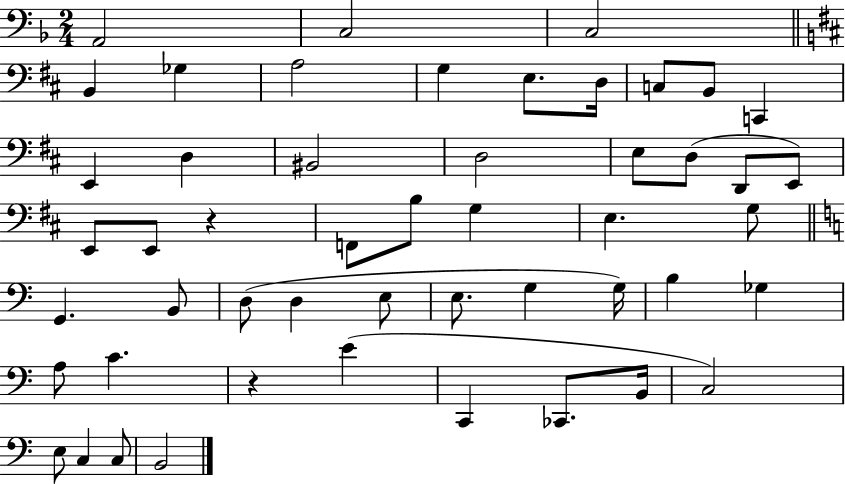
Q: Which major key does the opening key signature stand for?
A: F major